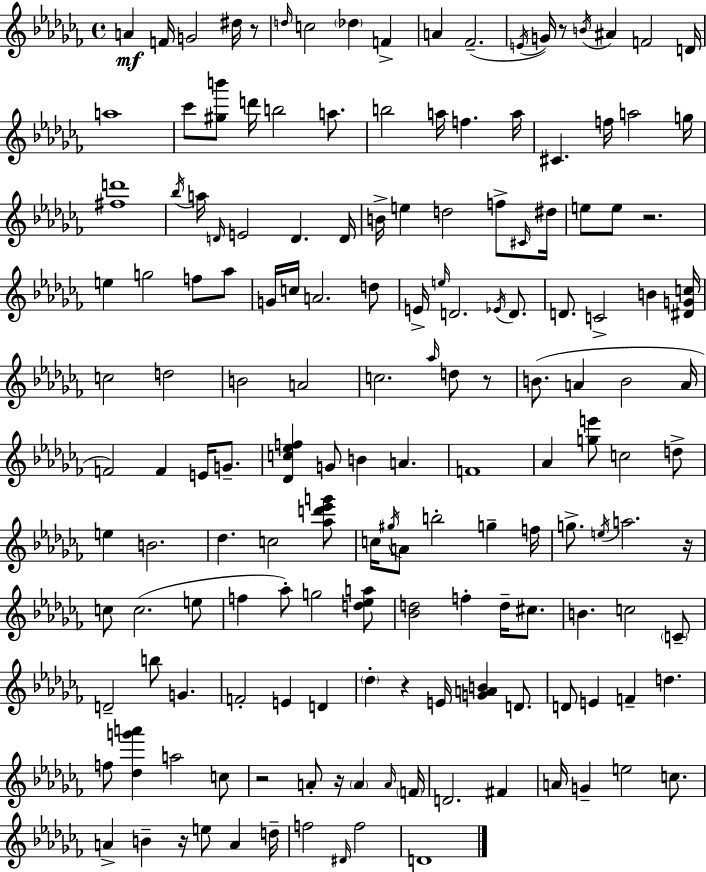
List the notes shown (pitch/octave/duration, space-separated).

A4/q F4/s G4/h D#5/s R/e {D5/s} C5/h Db5/q F4/q A4/q Fb4/h. {E4/s} G4/s R/e {B4/s} A#4/q F4/h D4/s A5/w Cb6/e [G#5,B6]/e D6/s B5/h A5/e. B5/h A5/s F5/q. A5/s C#4/q. F5/s A5/h G5/s [F#5,D6]/w {Bb5/s} A5/s {D4/s} E4/h D4/q. D4/s B4/s E5/q D5/h F5/e {C#4/s} D#5/s E5/e E5/e R/h. E5/q G5/h F5/e Ab5/e G4/s C5/s A4/h. D5/e E4/s {E5/s} D4/h. {Eb4/s} D4/e. D4/e. C4/h B4/q [D#4,G4,C5]/s C5/h D5/h B4/h A4/h C5/h. {Ab5/s} D5/e R/e B4/e. A4/q B4/h A4/s F4/h F4/q E4/s G4/e. [Db4,C5,Eb5,F5]/q G4/e B4/q A4/q. F4/w Ab4/q [G5,E6]/e C5/h D5/e E5/q B4/h. Db5/q. C5/h [Ab5,D6,Eb6,G6]/e C5/s {G#5/s} A4/e B5/h G5/q F5/s G5/e. {E5/s} A5/h. R/s C5/e C5/h. E5/e F5/q Ab5/e G5/h [D5,Eb5,A5]/e [Bb4,D5]/h F5/q D5/s C#5/e. B4/q. C5/h C4/e D4/h B5/e G4/q. F4/h E4/q D4/q Db5/q R/q E4/s [G4,A4,B4]/q D4/e. D4/e E4/q F4/q D5/q. F5/e [Db5,G6,A6]/q A5/h C5/e R/h A4/e R/s A4/q {A4/s} F4/s D4/h. F#4/q A4/s G4/q E5/h C5/e. A4/q B4/q R/s E5/e A4/q D5/s F5/h {D#4/s} F5/h D4/w